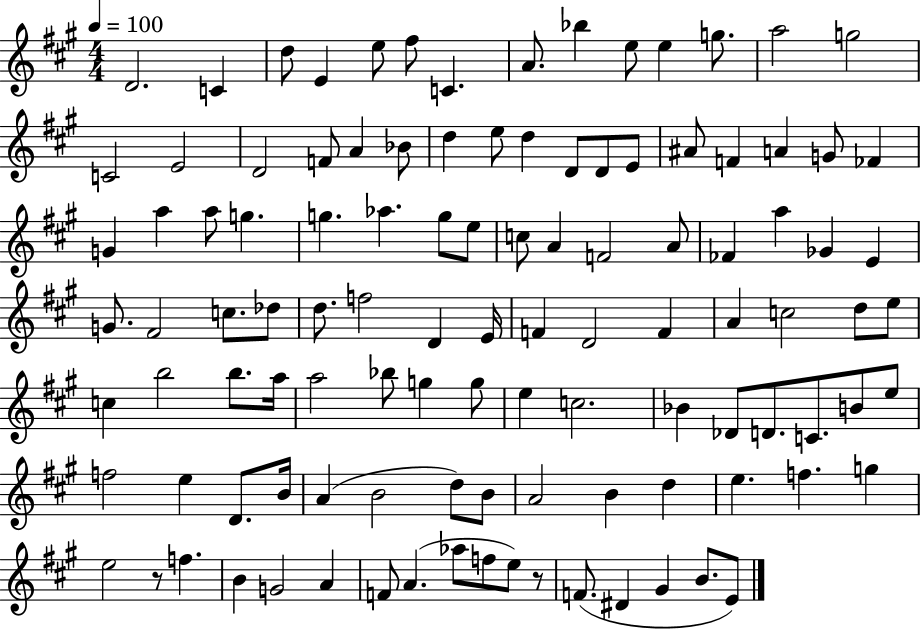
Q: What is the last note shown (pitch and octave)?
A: E4